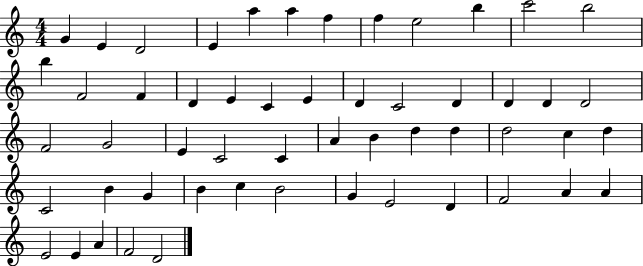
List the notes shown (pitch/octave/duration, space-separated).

G4/q E4/q D4/h E4/q A5/q A5/q F5/q F5/q E5/h B5/q C6/h B5/h B5/q F4/h F4/q D4/q E4/q C4/q E4/q D4/q C4/h D4/q D4/q D4/q D4/h F4/h G4/h E4/q C4/h C4/q A4/q B4/q D5/q D5/q D5/h C5/q D5/q C4/h B4/q G4/q B4/q C5/q B4/h G4/q E4/h D4/q F4/h A4/q A4/q E4/h E4/q A4/q F4/h D4/h